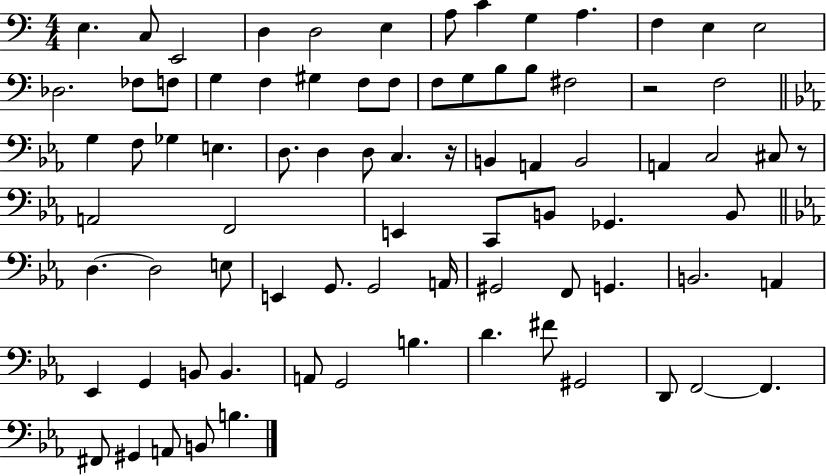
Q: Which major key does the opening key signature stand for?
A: C major